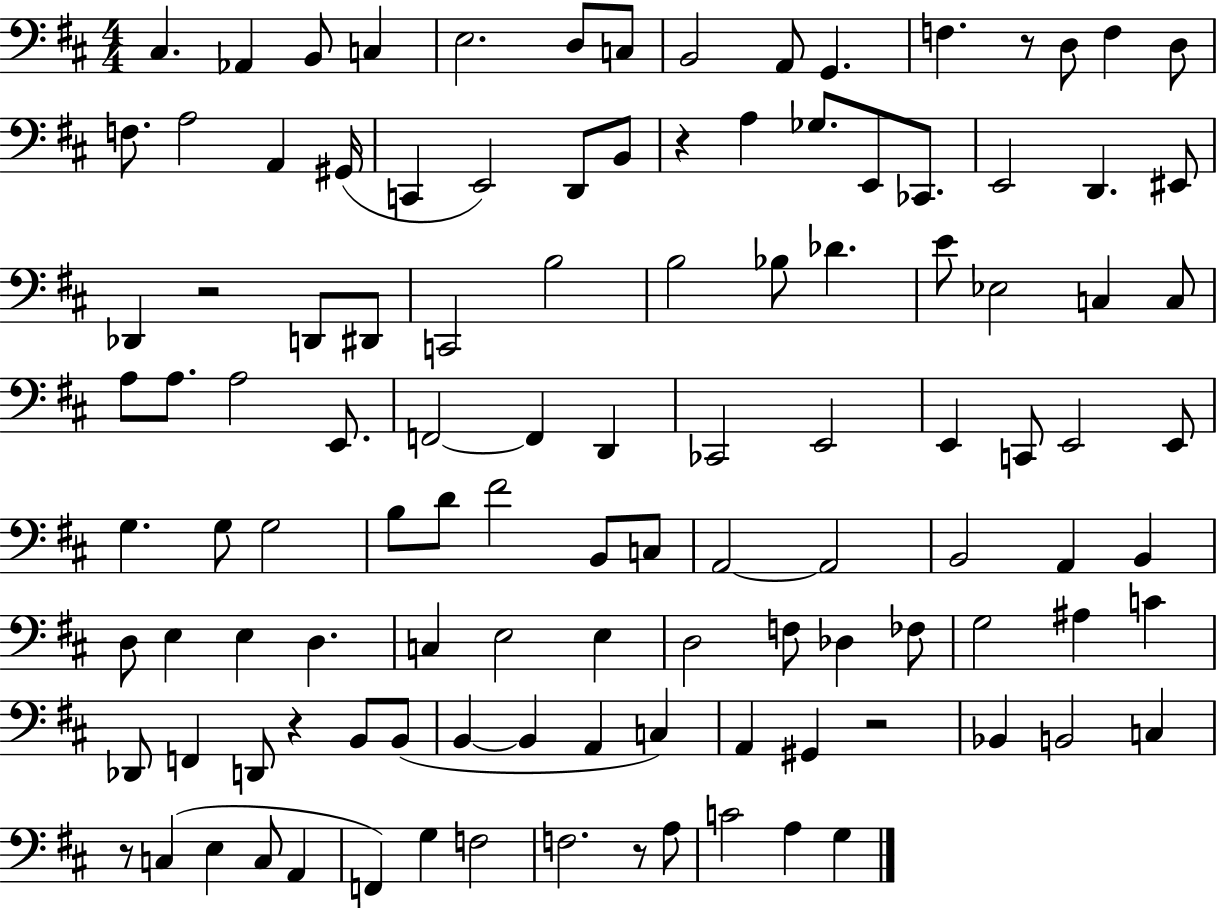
{
  \clef bass
  \numericTimeSignature
  \time 4/4
  \key d \major
  cis4. aes,4 b,8 c4 | e2. d8 c8 | b,2 a,8 g,4. | f4. r8 d8 f4 d8 | \break f8. a2 a,4 gis,16( | c,4 e,2) d,8 b,8 | r4 a4 ges8. e,8 ces,8. | e,2 d,4. eis,8 | \break des,4 r2 d,8 dis,8 | c,2 b2 | b2 bes8 des'4. | e'8 ees2 c4 c8 | \break a8 a8. a2 e,8. | f,2~ f,4 d,4 | ces,2 e,2 | e,4 c,8 e,2 e,8 | \break g4. g8 g2 | b8 d'8 fis'2 b,8 c8 | a,2~ a,2 | b,2 a,4 b,4 | \break d8 e4 e4 d4. | c4 e2 e4 | d2 f8 des4 fes8 | g2 ais4 c'4 | \break des,8 f,4 d,8 r4 b,8 b,8( | b,4~ b,4 a,4 c4) | a,4 gis,4 r2 | bes,4 b,2 c4 | \break r8 c4( e4 c8 a,4 | f,4) g4 f2 | f2. r8 a8 | c'2 a4 g4 | \break \bar "|."
}